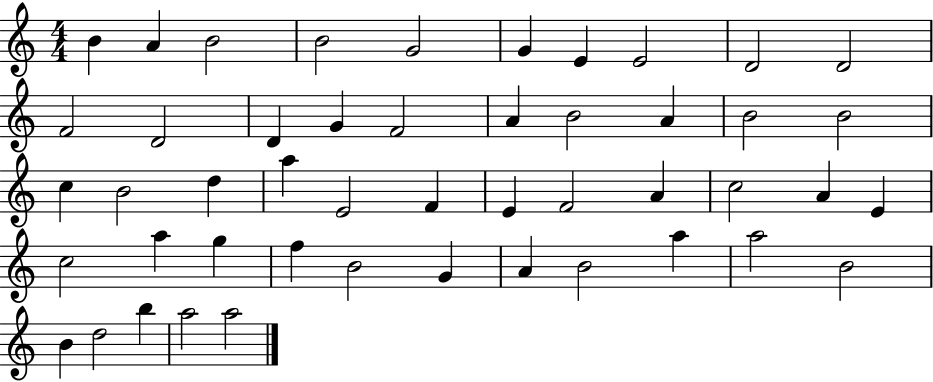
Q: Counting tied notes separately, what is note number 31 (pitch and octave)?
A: A4